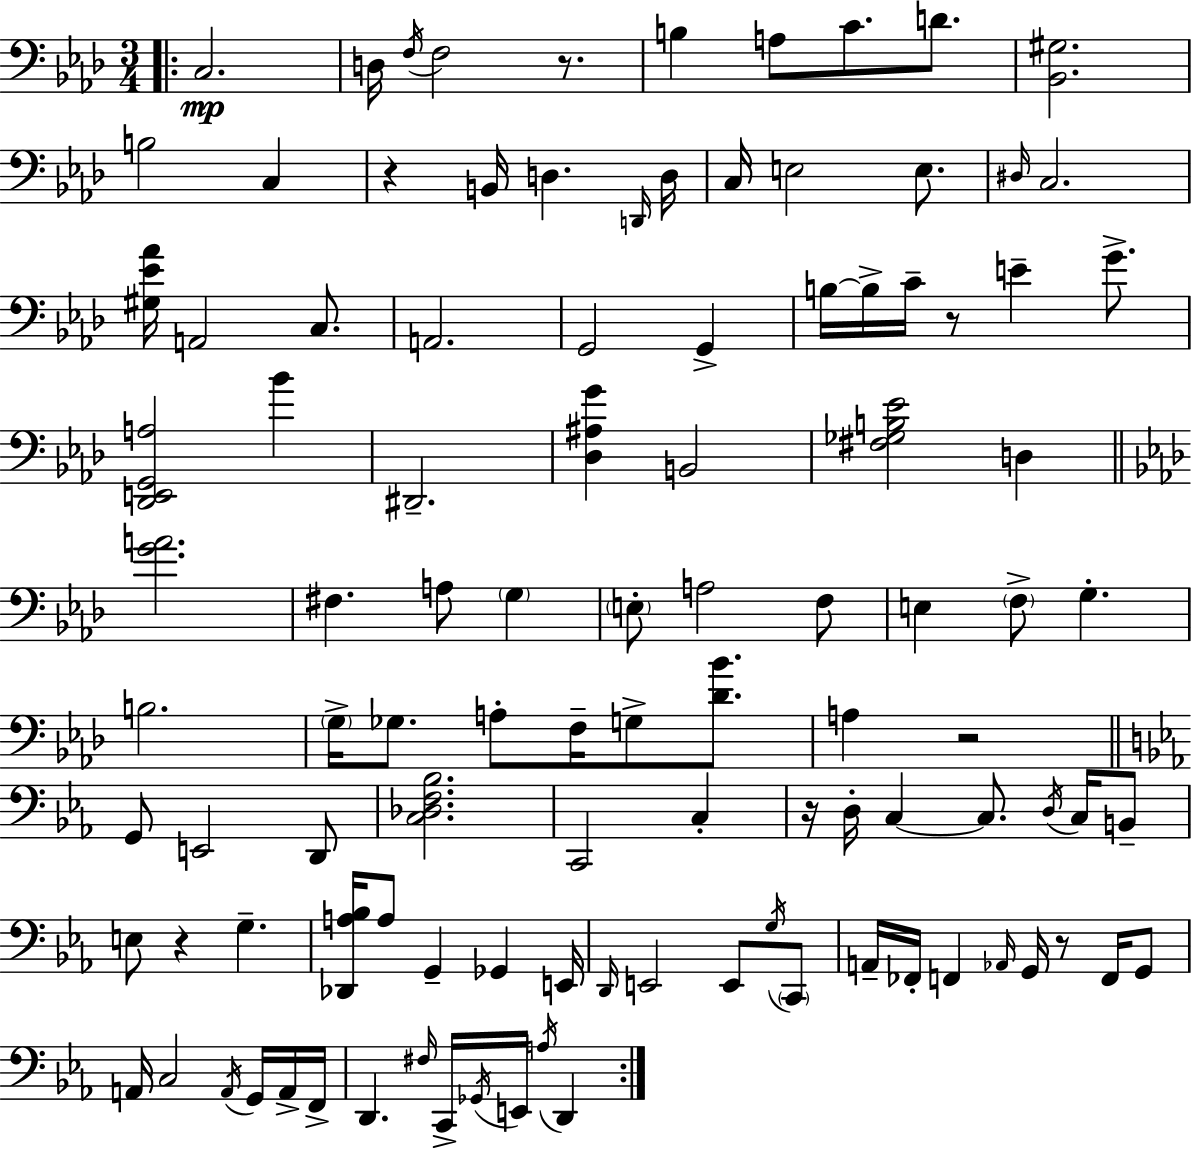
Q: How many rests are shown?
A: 7